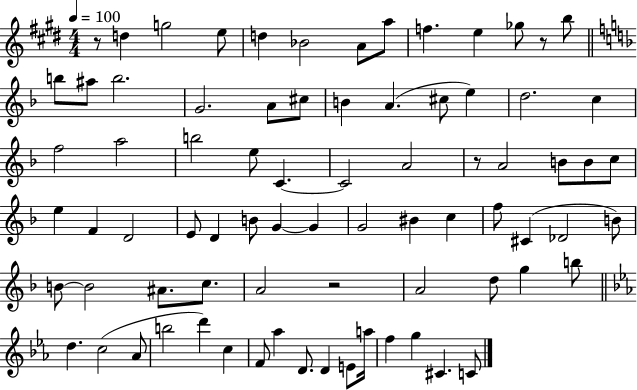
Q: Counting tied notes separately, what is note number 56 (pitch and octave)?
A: D5